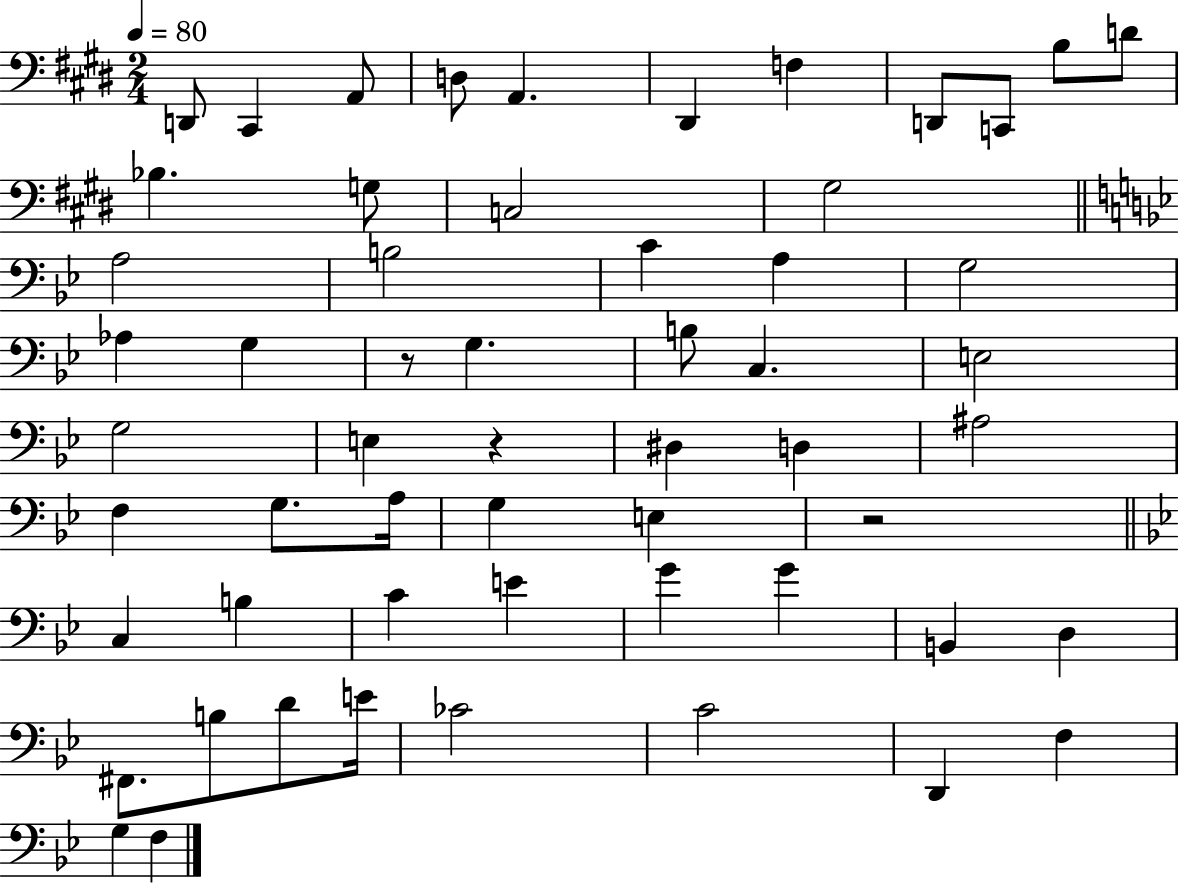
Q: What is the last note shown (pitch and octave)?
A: F3